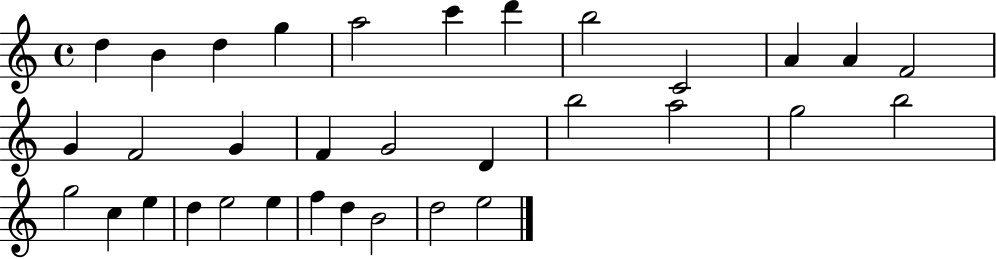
D5/q B4/q D5/q G5/q A5/h C6/q D6/q B5/h C4/h A4/q A4/q F4/h G4/q F4/h G4/q F4/q G4/h D4/q B5/h A5/h G5/h B5/h G5/h C5/q E5/q D5/q E5/h E5/q F5/q D5/q B4/h D5/h E5/h